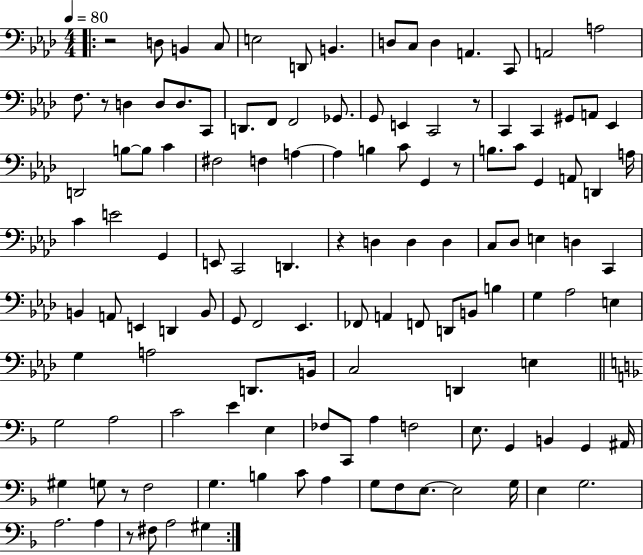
R/h D3/e B2/q C3/e E3/h D2/e B2/q. D3/e C3/e D3/q A2/q. C2/e A2/h A3/h F3/e. R/e D3/q D3/e D3/e. C2/e D2/e. F2/e F2/h Gb2/e. G2/e E2/q C2/h R/e C2/q C2/q G#2/e A2/e Eb2/q D2/h B3/e B3/e C4/q F#3/h F3/q A3/q A3/q B3/q C4/e G2/q R/e B3/e. C4/e G2/q A2/e D2/q A3/s C4/q E4/h G2/q E2/e C2/h D2/q. R/q D3/q D3/q D3/q C3/e Db3/e E3/q D3/q C2/q B2/q A2/e E2/q D2/q B2/e G2/e F2/h Eb2/q. Fb2/e A2/q F2/e D2/e B2/e B3/q G3/q Ab3/h E3/q G3/q A3/h D2/e. B2/s C3/h D2/q E3/q G3/h A3/h C4/h E4/q E3/q Fb3/e C2/e A3/q F3/h E3/e. G2/q B2/q G2/q A#2/s G#3/q G3/e R/e F3/h G3/q. B3/q C4/e A3/q G3/e F3/e E3/e. E3/h G3/s E3/q G3/h. A3/h. A3/q R/e F#3/e A3/h G#3/q